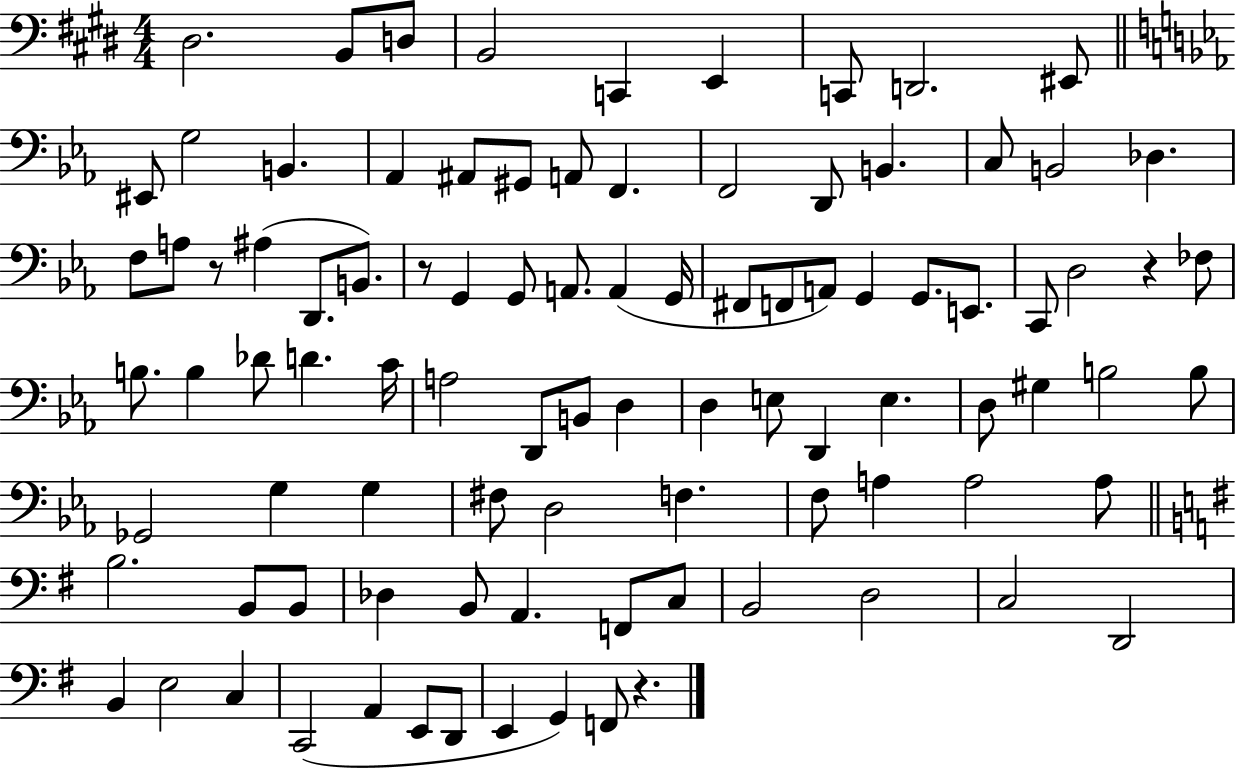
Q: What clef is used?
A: bass